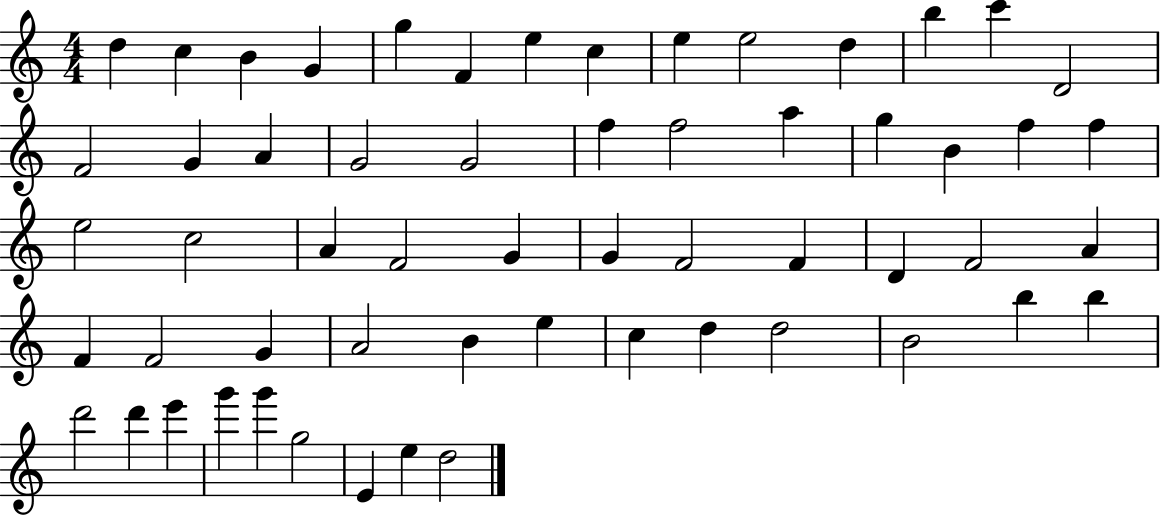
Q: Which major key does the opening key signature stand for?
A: C major